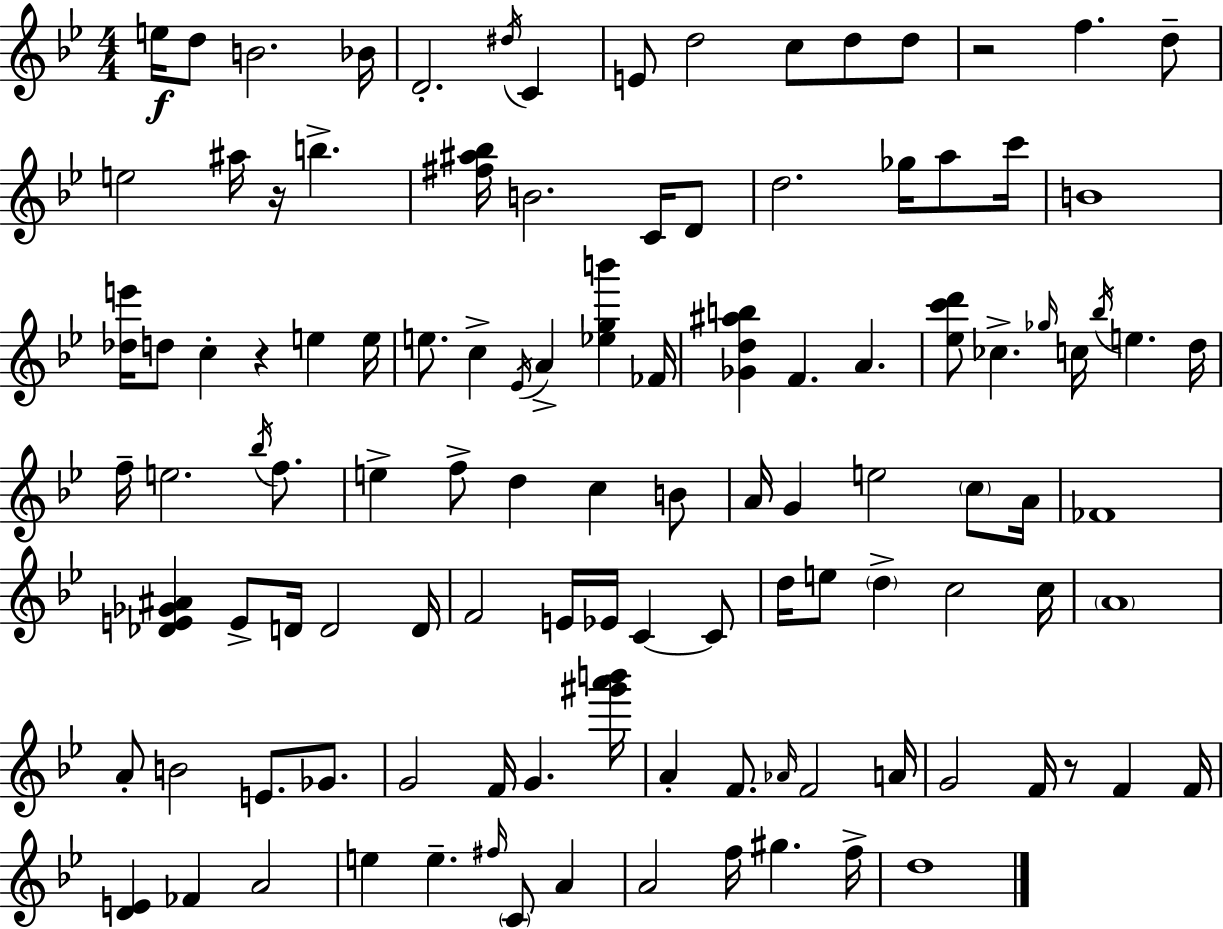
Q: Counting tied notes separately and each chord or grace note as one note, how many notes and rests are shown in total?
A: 112